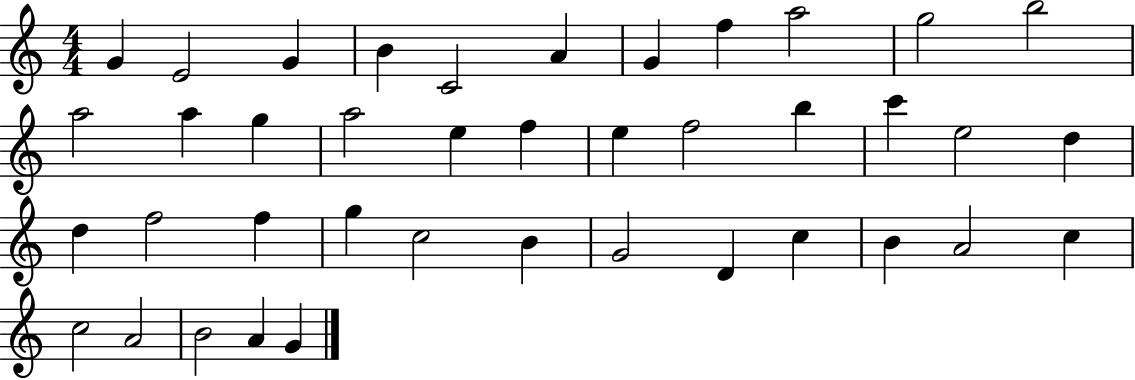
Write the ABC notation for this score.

X:1
T:
M:4/4
L:1/8
K:C
G2 E4 G2 | B2 C4 A2 | G2 f2 a4 | g4 b4 |
a4 a2 g2 | a4 e2 f2 | e2 f4 b2 | c'2 e4 d2 |
d2 f4 f2 | g2 c4 B2 | G4 D2 c2 | B2 A4 c2 |
c4 A4 | B4 A2 G2 |]